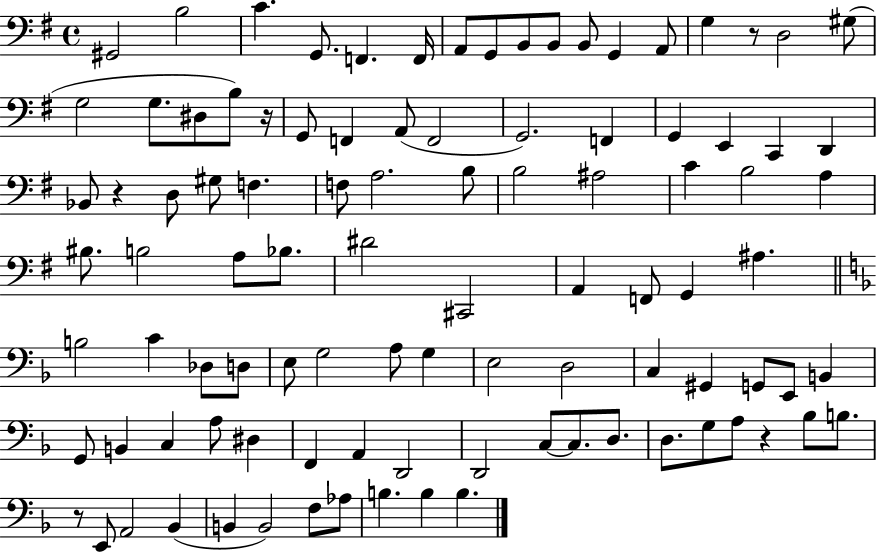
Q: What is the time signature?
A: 4/4